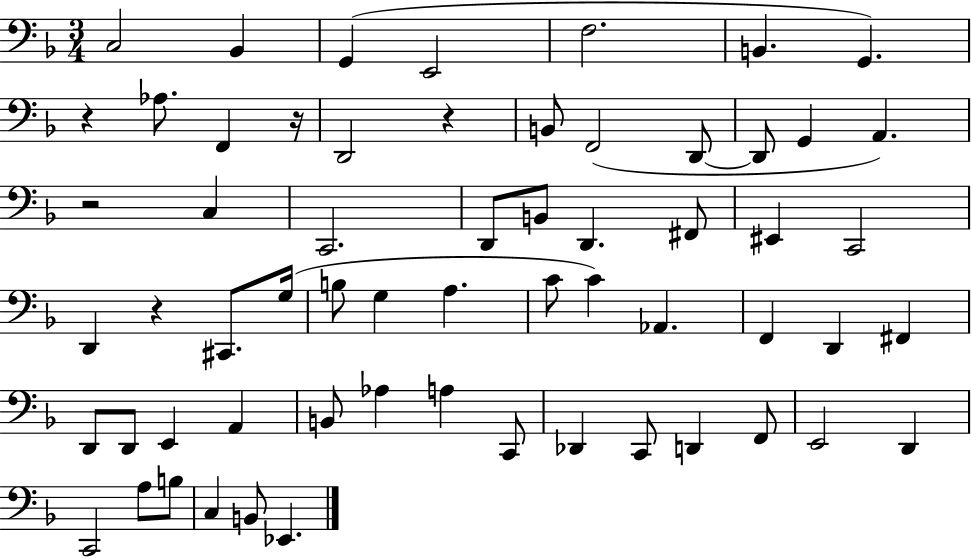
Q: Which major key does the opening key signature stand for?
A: F major